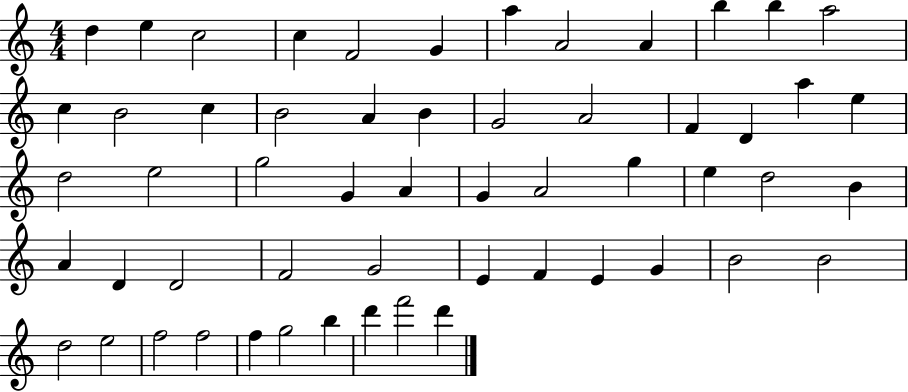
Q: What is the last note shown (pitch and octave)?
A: D6